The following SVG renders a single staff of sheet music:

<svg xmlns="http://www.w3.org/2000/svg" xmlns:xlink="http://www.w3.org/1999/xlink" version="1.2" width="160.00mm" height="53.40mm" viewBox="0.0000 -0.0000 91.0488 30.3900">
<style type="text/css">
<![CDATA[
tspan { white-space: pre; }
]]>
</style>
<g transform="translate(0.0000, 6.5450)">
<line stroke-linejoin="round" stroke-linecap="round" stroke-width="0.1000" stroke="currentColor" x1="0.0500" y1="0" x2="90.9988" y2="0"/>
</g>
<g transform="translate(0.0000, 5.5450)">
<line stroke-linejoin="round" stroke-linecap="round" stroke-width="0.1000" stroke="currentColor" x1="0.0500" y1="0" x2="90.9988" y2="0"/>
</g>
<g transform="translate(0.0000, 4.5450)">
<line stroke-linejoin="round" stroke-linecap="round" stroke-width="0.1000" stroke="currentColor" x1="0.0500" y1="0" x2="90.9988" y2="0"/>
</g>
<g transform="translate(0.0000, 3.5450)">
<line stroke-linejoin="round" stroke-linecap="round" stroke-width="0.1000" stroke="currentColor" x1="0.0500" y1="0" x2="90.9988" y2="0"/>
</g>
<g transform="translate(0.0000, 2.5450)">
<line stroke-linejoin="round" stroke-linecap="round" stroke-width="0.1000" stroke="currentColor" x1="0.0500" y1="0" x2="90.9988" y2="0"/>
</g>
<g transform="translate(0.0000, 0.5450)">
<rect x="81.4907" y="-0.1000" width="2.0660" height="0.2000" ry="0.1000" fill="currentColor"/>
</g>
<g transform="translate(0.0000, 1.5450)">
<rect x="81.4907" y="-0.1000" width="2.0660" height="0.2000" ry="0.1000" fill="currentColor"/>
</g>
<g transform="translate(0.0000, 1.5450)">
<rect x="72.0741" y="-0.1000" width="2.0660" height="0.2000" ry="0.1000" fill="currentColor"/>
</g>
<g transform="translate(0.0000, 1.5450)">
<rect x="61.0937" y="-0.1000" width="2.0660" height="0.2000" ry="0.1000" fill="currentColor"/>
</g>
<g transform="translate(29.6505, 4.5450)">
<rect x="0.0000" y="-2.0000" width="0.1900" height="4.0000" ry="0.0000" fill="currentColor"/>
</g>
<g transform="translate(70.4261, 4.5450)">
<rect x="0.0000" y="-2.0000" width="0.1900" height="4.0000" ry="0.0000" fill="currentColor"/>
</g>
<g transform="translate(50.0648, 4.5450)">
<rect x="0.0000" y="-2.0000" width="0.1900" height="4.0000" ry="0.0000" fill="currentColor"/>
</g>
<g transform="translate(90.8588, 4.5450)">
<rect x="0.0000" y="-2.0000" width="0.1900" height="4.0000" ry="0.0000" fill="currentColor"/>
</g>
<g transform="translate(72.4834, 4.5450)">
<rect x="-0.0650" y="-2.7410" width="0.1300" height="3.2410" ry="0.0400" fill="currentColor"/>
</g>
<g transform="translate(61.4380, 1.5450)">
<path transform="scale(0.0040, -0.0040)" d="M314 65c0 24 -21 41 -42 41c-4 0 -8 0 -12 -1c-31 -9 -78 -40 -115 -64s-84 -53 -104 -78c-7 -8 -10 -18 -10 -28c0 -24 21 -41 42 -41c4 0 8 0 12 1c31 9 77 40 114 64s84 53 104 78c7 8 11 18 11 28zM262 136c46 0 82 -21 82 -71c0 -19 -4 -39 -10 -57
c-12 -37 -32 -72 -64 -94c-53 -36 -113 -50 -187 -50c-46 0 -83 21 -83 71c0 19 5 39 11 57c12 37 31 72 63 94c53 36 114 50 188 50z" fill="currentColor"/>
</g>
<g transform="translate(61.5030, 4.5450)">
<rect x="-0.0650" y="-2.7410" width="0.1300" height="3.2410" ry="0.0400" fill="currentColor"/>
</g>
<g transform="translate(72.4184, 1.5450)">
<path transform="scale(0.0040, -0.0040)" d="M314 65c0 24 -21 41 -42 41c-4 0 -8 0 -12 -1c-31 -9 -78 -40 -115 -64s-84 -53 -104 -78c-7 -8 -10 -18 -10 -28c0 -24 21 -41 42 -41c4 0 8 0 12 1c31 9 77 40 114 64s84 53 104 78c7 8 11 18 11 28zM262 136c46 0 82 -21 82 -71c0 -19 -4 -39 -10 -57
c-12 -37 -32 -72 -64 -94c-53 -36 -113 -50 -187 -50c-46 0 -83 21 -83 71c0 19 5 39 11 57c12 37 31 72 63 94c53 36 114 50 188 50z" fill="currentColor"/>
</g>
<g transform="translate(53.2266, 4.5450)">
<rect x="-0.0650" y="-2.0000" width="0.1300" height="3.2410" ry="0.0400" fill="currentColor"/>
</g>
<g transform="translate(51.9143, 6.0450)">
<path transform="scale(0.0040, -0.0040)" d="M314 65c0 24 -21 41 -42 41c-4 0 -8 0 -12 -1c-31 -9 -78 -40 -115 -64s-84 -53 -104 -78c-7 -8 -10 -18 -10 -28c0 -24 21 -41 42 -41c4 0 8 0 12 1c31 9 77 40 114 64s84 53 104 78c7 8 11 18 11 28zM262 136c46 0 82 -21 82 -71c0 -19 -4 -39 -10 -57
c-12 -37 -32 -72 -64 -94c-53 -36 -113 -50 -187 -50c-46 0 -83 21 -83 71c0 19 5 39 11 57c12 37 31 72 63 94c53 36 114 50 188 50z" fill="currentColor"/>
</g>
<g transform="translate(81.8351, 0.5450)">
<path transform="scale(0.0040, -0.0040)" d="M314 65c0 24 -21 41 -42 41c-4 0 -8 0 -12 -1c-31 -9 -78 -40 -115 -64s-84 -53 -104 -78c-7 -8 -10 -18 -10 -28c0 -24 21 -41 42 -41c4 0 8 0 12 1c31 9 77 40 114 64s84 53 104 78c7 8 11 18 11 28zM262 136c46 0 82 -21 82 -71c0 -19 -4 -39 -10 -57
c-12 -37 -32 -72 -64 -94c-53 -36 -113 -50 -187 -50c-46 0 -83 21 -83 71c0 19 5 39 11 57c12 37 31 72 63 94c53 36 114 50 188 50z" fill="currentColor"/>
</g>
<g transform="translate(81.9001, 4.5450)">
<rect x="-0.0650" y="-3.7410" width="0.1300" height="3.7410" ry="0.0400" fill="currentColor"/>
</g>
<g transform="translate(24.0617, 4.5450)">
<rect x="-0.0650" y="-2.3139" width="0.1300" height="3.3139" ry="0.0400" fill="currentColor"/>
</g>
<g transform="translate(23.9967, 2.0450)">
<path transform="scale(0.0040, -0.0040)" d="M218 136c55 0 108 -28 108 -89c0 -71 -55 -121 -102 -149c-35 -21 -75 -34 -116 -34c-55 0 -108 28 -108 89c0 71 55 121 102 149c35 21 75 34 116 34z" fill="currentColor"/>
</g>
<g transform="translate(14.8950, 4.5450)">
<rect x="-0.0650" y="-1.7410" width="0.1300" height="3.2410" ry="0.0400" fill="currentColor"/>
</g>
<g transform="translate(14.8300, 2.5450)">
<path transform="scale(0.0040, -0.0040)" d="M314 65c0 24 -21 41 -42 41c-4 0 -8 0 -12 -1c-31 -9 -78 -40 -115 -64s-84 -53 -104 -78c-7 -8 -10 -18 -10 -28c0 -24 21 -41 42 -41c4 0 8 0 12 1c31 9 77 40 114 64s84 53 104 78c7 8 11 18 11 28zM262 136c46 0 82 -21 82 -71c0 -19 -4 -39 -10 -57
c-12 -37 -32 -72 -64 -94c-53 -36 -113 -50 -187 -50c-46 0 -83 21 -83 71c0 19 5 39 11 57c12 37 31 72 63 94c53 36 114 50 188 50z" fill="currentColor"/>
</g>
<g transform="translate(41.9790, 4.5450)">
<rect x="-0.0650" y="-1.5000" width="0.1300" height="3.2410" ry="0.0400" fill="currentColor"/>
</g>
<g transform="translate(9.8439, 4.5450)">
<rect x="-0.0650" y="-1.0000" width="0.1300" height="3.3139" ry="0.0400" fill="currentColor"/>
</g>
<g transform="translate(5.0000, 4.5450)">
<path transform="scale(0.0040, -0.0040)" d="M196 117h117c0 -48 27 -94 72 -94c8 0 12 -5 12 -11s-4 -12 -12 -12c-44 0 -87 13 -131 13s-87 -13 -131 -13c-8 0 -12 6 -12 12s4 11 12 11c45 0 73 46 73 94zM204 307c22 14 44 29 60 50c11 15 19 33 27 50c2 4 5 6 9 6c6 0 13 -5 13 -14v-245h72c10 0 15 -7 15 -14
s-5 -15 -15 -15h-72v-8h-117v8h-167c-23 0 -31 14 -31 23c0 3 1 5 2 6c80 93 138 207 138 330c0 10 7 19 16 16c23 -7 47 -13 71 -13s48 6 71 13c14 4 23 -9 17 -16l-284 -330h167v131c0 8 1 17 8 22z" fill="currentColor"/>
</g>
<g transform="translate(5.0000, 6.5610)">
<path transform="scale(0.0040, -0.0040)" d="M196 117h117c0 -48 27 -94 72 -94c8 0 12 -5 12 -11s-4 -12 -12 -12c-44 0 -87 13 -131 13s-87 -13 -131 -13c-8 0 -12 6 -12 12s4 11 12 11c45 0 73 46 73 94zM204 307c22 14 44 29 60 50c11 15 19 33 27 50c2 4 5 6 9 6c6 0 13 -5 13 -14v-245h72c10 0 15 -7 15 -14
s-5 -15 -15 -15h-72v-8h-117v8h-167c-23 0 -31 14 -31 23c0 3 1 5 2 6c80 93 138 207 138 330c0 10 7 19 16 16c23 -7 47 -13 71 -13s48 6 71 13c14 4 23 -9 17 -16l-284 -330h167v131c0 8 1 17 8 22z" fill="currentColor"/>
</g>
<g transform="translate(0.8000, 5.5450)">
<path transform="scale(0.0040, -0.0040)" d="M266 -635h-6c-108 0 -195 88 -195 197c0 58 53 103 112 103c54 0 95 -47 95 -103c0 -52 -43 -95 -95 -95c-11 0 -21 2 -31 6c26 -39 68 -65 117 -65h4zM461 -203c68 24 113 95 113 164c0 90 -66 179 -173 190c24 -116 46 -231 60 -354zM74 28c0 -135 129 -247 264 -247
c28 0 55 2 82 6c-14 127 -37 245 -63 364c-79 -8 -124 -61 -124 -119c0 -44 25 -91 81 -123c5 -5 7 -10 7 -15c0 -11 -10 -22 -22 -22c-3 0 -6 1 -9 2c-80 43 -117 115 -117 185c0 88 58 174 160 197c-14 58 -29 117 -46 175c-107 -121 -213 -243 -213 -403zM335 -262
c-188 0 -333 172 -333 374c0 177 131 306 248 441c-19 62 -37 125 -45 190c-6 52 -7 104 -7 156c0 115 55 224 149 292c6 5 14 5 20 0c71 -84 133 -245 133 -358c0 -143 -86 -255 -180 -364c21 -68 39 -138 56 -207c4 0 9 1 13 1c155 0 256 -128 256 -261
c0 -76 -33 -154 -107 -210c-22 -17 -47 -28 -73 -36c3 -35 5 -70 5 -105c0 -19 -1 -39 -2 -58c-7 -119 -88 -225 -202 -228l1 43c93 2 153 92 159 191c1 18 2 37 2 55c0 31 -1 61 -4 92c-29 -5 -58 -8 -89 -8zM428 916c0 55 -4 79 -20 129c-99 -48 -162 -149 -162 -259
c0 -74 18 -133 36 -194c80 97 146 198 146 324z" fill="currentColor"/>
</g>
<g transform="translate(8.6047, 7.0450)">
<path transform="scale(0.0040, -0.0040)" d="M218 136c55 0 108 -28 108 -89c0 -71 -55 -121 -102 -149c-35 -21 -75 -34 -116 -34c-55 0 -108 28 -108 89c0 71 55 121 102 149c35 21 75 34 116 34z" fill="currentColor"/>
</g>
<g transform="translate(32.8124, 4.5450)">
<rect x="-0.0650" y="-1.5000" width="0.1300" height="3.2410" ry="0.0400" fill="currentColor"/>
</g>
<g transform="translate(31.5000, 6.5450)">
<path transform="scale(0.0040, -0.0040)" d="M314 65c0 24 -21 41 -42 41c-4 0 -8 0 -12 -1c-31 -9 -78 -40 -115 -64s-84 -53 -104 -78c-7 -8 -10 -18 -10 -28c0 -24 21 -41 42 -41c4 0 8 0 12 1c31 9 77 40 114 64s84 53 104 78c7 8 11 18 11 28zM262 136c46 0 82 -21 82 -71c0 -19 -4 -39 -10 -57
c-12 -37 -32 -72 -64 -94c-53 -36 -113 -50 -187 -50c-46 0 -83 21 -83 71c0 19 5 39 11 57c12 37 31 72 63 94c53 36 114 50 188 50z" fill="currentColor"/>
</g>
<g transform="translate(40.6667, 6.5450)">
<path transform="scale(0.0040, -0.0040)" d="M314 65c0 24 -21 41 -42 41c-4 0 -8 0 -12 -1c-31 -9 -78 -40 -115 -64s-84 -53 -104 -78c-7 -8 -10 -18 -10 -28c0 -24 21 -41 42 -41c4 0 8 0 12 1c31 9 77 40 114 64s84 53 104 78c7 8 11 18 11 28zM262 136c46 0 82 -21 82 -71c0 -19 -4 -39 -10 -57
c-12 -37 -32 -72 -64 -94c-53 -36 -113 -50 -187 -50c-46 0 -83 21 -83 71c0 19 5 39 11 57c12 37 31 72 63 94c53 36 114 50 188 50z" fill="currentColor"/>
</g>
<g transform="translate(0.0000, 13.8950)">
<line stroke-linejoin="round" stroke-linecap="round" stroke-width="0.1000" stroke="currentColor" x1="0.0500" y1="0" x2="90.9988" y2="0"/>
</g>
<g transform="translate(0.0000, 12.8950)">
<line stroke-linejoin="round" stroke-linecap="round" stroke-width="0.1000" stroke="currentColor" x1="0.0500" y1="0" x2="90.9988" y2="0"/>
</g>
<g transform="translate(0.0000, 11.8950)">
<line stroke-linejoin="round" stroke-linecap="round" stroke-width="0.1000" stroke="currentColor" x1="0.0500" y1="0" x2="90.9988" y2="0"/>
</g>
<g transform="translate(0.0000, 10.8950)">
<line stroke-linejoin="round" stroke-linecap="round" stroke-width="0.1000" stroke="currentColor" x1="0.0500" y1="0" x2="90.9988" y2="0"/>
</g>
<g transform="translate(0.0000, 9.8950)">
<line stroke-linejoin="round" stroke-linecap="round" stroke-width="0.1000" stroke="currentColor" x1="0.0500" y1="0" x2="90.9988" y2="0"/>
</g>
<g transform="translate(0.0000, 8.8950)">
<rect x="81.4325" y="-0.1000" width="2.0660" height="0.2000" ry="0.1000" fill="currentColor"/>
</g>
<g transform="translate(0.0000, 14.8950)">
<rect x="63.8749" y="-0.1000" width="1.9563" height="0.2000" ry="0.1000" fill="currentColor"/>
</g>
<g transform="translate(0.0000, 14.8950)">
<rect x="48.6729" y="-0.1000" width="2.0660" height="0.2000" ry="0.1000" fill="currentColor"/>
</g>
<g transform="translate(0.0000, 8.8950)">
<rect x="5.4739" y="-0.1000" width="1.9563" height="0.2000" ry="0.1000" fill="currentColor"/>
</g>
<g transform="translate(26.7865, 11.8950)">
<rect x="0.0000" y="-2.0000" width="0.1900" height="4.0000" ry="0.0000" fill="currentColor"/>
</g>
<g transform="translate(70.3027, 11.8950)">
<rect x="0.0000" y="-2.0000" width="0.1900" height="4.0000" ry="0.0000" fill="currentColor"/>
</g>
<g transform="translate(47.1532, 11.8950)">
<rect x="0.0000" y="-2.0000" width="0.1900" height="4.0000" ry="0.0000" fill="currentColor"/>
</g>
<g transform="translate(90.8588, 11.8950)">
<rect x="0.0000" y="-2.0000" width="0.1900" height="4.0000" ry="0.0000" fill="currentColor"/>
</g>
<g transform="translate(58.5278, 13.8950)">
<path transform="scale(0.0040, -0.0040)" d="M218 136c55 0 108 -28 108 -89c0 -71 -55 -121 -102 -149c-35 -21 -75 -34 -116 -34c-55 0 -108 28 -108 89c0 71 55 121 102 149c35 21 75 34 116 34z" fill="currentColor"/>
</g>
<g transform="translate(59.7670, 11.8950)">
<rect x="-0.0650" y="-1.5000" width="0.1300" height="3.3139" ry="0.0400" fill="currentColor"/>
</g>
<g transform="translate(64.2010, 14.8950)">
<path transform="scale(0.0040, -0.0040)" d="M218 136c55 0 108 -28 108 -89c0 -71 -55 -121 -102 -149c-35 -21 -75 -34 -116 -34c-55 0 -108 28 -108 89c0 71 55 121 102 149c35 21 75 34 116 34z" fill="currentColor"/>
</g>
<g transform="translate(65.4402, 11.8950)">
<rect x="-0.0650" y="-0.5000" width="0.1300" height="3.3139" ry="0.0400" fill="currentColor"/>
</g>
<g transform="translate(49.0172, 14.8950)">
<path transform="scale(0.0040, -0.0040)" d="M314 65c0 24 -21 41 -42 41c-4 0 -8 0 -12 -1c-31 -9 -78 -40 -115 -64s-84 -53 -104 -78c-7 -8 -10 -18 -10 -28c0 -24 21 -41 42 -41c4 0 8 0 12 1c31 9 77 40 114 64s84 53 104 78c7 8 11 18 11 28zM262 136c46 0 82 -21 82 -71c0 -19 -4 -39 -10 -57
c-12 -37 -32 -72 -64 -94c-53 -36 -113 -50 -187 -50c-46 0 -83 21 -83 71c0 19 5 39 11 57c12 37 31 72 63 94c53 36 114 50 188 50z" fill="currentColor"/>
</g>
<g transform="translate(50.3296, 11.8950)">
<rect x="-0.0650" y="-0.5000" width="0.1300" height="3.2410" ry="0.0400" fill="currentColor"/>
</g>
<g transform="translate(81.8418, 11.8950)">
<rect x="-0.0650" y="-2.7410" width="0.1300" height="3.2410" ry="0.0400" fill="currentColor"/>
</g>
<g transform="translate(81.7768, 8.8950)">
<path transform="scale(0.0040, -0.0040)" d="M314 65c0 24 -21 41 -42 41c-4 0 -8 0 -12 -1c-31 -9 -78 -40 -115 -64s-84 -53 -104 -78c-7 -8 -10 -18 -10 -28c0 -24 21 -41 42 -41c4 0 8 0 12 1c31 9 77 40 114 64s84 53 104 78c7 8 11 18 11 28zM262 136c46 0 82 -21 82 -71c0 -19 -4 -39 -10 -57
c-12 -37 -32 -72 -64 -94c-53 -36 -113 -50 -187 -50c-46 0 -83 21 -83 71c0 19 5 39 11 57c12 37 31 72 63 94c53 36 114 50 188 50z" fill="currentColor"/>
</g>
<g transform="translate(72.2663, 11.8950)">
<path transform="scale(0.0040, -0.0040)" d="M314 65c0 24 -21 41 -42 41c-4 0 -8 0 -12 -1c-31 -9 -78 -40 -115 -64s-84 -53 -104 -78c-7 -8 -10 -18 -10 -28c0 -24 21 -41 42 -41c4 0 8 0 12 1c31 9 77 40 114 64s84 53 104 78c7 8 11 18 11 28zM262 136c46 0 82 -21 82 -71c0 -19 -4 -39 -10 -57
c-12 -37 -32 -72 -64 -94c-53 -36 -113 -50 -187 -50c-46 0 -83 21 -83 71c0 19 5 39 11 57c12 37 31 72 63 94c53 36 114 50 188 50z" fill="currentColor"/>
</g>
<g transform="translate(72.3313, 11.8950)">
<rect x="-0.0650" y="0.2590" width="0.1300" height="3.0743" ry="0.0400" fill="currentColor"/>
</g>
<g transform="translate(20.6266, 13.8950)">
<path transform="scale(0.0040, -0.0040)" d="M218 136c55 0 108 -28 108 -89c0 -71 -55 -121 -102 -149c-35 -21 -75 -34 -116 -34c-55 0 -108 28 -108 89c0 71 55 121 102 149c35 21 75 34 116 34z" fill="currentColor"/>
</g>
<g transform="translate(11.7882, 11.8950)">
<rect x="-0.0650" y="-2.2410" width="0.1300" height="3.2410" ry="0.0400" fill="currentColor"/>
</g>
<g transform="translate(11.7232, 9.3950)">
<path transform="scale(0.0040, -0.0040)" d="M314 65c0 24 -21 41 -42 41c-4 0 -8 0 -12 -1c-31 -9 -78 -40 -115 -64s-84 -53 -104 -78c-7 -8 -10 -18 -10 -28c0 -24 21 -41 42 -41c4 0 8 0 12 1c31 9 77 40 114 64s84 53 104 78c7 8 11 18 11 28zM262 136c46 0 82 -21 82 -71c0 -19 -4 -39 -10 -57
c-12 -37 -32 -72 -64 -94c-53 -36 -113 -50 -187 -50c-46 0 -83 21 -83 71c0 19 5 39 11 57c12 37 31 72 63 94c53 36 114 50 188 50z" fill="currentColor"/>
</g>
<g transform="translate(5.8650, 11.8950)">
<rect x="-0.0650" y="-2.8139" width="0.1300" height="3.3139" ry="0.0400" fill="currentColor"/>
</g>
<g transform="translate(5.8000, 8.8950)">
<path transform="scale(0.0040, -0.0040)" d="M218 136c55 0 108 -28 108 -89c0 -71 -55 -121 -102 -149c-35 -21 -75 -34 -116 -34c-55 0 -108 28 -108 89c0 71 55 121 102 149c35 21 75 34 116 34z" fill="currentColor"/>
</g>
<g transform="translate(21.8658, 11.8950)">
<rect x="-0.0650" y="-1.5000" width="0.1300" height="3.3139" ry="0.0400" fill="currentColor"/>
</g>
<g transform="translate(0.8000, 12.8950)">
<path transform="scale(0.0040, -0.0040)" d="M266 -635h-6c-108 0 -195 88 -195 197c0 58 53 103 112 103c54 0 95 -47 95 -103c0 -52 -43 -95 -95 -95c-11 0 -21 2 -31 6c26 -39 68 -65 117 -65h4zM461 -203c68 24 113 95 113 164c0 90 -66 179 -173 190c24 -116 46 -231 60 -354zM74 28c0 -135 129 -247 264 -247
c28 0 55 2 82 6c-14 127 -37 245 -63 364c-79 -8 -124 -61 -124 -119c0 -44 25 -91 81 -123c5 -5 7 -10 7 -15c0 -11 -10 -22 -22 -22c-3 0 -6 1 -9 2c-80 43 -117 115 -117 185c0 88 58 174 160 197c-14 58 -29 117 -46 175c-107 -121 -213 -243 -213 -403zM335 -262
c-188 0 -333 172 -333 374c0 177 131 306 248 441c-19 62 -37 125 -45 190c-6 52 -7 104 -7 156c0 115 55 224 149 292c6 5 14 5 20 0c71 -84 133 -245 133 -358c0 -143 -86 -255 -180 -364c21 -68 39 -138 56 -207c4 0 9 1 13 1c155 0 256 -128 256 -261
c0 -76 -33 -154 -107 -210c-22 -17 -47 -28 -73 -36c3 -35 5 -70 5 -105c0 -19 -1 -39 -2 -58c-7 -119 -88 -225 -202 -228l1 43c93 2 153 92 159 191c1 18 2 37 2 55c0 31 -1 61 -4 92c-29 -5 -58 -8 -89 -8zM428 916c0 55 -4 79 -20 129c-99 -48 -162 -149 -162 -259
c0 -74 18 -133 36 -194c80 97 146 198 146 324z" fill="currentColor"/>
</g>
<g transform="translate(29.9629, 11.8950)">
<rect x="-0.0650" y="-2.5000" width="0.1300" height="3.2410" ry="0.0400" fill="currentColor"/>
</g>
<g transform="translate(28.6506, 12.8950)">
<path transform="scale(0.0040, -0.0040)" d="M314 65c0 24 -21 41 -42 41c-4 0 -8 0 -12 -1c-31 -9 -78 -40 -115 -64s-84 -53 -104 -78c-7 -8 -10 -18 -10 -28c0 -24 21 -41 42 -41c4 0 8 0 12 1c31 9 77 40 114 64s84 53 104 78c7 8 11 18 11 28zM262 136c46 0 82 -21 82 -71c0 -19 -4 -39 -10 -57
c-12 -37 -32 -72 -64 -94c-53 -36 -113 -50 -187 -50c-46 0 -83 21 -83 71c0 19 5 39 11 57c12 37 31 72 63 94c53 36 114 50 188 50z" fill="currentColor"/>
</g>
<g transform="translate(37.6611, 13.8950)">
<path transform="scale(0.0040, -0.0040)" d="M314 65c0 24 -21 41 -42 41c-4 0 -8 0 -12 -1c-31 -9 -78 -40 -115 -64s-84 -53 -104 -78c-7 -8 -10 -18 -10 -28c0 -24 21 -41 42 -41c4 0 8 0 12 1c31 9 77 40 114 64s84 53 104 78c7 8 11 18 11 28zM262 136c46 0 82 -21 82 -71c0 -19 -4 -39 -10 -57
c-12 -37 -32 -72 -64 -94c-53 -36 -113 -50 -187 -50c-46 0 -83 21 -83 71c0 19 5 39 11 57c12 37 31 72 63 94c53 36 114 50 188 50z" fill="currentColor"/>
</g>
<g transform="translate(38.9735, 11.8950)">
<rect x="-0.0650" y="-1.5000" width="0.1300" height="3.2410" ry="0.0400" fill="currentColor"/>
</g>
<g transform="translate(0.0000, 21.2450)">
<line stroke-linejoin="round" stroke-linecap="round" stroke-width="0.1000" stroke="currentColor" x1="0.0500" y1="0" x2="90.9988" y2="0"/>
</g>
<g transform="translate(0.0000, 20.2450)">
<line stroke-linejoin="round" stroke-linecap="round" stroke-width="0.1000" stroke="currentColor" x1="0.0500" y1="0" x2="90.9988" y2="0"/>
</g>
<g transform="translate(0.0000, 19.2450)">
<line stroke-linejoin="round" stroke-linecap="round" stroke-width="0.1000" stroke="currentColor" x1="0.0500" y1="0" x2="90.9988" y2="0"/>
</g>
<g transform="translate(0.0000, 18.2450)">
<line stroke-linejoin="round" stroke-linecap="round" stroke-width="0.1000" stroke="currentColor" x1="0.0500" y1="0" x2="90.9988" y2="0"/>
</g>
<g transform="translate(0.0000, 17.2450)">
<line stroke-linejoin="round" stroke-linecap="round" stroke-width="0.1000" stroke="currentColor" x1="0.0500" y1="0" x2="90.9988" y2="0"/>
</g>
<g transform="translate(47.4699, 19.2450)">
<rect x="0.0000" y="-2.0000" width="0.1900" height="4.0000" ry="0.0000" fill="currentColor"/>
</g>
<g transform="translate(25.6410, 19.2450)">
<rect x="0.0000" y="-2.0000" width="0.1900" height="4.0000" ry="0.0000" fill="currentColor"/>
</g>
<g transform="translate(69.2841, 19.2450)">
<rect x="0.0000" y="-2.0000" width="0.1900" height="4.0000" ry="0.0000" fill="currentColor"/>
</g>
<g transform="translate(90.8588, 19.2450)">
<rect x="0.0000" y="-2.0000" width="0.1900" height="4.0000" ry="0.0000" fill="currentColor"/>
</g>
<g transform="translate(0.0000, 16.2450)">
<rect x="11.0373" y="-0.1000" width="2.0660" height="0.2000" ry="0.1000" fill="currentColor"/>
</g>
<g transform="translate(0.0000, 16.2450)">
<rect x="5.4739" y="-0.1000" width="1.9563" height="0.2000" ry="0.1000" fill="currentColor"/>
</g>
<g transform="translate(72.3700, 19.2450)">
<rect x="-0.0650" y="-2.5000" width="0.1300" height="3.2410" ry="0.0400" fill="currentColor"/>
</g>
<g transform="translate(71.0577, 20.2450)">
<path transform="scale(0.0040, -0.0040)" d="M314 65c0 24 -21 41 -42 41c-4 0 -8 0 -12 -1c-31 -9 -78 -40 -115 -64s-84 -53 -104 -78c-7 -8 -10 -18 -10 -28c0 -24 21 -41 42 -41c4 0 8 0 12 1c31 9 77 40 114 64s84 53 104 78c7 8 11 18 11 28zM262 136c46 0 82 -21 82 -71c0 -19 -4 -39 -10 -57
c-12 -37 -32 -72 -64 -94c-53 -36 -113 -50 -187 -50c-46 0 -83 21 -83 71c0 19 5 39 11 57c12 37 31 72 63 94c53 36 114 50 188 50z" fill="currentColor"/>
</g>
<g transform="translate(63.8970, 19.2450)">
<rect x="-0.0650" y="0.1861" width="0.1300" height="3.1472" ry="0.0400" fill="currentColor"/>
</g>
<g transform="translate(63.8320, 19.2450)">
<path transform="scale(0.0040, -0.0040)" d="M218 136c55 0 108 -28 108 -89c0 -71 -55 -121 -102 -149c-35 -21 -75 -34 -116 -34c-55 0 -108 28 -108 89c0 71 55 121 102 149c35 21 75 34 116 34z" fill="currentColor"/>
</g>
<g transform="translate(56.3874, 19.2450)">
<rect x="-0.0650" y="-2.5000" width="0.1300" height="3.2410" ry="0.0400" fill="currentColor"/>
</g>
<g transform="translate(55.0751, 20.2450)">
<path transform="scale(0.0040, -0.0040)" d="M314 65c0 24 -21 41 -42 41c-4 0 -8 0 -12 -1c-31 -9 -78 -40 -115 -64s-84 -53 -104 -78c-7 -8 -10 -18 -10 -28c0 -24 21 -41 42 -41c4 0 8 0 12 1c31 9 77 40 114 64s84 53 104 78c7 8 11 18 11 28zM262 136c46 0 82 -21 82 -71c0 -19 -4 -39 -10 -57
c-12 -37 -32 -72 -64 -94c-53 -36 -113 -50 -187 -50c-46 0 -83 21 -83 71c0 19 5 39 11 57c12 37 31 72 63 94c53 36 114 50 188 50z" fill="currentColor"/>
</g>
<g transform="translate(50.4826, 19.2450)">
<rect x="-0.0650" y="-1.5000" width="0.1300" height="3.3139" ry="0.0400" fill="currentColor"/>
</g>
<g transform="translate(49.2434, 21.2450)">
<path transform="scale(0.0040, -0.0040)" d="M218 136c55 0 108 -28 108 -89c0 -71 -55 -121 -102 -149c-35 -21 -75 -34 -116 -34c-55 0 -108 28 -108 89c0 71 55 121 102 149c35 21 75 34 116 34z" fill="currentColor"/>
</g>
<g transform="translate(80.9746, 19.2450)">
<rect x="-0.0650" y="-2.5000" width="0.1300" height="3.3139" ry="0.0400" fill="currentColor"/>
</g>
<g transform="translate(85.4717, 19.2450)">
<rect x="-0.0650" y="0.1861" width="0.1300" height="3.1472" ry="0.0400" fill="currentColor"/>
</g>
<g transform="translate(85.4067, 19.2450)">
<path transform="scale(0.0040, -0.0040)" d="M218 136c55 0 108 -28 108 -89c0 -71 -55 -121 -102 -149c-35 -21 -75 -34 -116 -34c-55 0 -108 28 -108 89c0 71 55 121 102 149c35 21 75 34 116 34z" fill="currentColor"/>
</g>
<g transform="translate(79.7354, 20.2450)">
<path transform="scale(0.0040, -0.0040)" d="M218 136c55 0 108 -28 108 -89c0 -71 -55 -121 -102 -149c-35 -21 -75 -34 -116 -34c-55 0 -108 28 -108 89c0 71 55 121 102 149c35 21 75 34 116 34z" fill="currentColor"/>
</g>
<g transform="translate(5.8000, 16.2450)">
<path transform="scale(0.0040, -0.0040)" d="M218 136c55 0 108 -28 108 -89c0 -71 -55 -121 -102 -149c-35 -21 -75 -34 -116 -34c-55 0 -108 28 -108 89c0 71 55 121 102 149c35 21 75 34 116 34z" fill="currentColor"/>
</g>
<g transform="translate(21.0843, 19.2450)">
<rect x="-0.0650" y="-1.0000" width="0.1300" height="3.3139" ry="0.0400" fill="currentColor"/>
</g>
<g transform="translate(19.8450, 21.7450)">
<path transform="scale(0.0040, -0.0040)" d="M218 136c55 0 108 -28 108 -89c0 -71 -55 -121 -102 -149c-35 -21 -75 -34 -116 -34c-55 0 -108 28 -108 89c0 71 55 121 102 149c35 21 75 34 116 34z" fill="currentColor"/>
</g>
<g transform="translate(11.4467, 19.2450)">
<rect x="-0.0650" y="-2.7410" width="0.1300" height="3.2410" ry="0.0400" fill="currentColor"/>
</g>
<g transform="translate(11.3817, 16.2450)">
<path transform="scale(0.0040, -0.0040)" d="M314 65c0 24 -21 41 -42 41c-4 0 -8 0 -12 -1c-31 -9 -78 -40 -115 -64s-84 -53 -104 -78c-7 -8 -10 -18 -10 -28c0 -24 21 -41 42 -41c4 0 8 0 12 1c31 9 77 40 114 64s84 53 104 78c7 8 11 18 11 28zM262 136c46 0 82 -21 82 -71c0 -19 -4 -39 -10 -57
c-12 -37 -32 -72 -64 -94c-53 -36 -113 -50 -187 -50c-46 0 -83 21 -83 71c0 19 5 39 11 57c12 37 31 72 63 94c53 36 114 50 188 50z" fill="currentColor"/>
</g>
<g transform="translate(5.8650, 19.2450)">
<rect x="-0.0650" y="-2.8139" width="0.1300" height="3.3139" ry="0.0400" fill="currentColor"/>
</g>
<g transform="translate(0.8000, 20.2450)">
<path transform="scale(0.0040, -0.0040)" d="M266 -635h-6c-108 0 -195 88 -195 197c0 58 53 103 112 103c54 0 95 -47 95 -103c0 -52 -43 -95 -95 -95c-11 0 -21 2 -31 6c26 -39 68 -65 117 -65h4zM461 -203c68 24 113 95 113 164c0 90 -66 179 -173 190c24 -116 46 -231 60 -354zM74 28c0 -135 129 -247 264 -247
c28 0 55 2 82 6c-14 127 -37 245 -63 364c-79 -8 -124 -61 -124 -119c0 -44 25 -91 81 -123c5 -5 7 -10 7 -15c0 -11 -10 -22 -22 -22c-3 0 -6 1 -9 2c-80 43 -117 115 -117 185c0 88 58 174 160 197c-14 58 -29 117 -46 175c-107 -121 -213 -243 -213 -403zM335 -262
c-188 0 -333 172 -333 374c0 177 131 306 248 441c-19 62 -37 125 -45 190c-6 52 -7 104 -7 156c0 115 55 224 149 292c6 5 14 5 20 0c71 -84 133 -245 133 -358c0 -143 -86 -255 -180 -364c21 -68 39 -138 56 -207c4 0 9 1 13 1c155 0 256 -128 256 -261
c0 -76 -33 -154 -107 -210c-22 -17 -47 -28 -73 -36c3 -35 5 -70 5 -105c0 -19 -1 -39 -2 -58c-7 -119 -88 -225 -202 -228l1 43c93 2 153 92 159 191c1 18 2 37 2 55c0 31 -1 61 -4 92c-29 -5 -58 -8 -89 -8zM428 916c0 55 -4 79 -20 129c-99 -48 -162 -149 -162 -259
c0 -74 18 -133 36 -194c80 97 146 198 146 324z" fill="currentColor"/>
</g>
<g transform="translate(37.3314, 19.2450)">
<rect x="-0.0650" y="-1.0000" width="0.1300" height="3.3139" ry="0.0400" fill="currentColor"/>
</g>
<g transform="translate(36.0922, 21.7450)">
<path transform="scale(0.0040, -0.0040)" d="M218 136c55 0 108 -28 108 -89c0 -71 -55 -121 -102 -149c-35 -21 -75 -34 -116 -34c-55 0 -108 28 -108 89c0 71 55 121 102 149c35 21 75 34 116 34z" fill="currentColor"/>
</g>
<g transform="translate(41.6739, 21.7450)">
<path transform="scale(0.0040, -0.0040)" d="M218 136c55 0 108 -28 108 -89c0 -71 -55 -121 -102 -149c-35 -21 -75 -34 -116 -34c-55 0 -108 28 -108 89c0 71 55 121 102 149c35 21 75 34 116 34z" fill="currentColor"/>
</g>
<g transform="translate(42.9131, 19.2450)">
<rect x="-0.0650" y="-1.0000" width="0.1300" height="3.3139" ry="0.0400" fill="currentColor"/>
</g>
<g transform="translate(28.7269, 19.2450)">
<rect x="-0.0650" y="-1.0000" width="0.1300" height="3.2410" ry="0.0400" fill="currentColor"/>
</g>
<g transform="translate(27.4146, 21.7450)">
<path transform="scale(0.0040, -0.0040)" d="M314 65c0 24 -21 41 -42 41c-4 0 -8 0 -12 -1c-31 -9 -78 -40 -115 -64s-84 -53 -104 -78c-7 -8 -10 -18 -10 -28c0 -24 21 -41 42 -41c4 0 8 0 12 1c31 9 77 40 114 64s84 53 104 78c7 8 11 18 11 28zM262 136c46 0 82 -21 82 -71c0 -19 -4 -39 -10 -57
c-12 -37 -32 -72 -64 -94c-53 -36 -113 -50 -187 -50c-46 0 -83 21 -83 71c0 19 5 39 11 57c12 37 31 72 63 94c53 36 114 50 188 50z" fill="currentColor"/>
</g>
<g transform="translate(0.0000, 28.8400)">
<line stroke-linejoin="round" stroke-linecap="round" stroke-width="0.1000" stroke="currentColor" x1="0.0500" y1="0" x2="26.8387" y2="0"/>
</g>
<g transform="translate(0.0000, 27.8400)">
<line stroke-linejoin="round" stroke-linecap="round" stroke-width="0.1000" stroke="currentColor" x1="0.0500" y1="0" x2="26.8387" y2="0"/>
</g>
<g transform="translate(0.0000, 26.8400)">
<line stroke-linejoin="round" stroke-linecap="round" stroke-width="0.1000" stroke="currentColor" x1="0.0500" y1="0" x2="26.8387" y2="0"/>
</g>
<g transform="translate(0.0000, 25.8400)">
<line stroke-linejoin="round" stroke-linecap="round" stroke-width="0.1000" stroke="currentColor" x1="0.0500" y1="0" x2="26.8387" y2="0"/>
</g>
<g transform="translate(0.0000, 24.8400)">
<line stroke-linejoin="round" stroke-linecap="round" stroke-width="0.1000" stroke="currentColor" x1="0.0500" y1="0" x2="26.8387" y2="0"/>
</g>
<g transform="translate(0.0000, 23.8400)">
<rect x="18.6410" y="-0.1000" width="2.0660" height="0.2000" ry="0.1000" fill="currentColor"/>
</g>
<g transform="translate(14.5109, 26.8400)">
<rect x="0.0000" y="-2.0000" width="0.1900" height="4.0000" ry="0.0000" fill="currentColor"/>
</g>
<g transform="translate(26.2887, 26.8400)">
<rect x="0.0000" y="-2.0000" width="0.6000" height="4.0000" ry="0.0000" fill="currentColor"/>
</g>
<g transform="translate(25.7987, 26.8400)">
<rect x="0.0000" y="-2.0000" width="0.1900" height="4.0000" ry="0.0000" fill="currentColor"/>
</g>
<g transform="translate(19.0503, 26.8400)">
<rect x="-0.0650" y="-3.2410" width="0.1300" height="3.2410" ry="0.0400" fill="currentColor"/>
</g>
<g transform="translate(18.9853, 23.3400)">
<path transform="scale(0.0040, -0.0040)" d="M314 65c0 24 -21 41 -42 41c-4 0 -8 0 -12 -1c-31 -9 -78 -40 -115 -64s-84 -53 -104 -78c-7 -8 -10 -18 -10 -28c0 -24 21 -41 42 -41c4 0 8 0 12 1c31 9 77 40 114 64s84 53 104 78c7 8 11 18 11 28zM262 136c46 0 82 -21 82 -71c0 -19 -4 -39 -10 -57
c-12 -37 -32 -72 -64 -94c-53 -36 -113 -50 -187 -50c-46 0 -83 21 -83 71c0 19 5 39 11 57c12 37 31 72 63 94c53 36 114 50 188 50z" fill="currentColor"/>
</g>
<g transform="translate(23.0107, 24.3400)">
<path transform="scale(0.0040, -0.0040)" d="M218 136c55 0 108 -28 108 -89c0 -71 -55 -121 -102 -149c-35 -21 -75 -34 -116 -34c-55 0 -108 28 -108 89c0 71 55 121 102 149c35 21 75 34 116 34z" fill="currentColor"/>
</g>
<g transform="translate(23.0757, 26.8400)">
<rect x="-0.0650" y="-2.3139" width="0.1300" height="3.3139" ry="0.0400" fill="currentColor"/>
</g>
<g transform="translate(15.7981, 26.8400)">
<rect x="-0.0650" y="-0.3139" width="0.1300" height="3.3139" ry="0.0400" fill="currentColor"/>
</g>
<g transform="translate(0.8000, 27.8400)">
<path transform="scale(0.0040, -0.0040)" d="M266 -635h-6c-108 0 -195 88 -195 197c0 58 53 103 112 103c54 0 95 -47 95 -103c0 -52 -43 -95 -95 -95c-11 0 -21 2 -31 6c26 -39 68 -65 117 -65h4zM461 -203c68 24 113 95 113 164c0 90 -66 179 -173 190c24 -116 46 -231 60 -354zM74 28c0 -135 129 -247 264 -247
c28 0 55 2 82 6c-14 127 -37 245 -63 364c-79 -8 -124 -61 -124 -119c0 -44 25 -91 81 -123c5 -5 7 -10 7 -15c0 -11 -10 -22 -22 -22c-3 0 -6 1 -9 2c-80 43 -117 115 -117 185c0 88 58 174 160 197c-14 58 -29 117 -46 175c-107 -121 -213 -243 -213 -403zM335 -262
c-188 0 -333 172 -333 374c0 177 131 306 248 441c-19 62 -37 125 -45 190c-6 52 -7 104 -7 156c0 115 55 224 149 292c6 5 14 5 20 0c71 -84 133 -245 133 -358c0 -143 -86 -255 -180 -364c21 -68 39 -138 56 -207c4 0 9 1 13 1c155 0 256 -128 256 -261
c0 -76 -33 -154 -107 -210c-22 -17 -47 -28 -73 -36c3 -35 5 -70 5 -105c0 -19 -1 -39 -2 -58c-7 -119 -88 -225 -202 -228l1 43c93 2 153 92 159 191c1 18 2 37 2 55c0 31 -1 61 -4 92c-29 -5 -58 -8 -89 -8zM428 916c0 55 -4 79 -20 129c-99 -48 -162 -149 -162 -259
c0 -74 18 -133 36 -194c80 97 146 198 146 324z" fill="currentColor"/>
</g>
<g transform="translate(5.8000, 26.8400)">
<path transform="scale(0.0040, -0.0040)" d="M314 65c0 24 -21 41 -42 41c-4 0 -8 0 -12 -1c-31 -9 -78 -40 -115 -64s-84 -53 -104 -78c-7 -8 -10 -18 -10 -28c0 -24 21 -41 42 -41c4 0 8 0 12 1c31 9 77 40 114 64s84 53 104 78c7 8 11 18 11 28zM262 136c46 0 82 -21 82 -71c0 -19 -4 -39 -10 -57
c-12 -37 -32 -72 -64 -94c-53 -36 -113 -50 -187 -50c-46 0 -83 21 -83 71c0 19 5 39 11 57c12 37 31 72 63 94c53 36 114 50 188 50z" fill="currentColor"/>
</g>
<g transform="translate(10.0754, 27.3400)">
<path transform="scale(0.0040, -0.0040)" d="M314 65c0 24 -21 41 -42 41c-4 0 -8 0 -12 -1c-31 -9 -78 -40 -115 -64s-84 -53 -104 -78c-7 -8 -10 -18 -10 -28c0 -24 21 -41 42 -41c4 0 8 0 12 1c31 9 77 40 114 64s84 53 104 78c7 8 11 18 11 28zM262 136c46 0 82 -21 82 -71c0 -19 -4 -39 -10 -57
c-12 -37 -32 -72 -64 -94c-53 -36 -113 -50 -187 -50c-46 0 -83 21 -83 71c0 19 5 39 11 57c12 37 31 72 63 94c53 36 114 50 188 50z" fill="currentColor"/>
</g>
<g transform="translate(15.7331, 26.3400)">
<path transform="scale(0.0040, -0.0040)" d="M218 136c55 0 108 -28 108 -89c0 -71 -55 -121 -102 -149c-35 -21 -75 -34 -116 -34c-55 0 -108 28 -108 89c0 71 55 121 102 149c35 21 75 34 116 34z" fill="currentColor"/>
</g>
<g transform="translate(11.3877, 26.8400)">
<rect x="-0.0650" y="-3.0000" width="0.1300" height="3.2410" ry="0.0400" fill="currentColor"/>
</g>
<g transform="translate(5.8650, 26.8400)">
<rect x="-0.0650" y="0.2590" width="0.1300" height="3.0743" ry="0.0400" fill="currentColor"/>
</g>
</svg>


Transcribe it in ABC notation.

X:1
T:
M:4/4
L:1/8
K:C
D2 f4 g2 | E4 E4 | F4 a4 | a4 c'4 |
a2 g4 E2 | G4 E4 | C4 E2 C2 | B4 a4 |
a2 a4 D2 | D4 D2 D2 | E2 G4 B2 | G4 G2 B2 |
B4 A4 | c2 b4 g2 |]